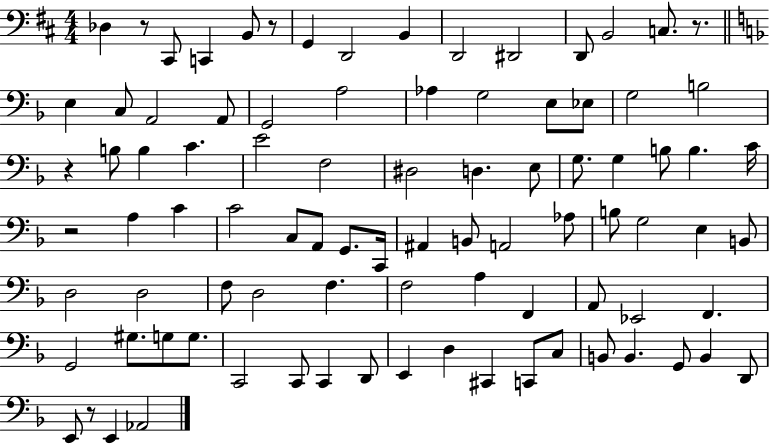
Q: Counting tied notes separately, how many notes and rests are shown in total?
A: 90